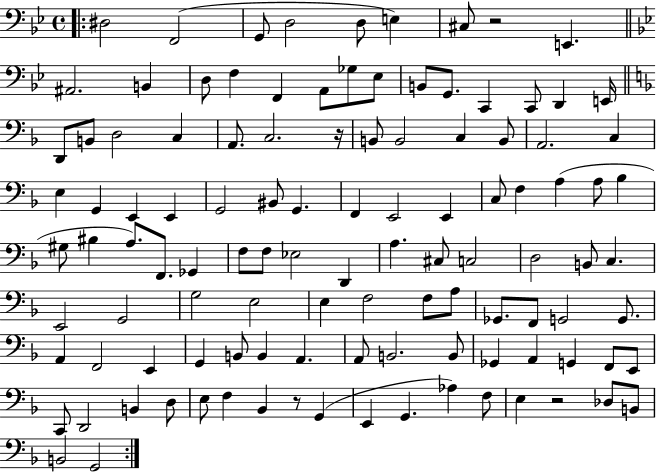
X:1
T:
M:C
L:1/8
K:Bb clef=bass
|: ^D,4 (F,,4 | G,, D,4 D, =E,2) | ^C, z4 =E,,3 ||
K:Gm clef=bass
^A,,6 =B,,2 | D, F,2 F,,2 A,, _G, E, | =B,, G,,3/2 C,,2 C,, D,,2 =E,,/2 ||
K:F clef=bass
D,, =B,, D,4 C,2 | A,,3/2 C,6 z/2 | =B,, =B,,4 C,2 =B,, | A,,6 C,2 |
E,2 G,,2 E,,2 E,,2 | G,,4 ^B,, G,,3 | F,,2 E,,4 E,,2 | C, F,2 (A,2 A, B,2 |
^G, ^B,2 A,3/2) F,,3/2 _G,,2 | F, F, _E,4 D,,2 | A,3 ^C, =C,4 | D,4 =B,, C,3 |
E,,4 G,,4 | G,4 E,4 | E,2 F,4 F, A, | _G,,3/2 F,, =G,,4 =G,,3/2 |
A,,2 F,,4 E,,2 | G,,2 =B,, =B,,2 A,,3 | A,, =B,,6 =B,, | _G,,2 A,,2 =G,,2 F,, E,, |
C,, D,,4 =B,,2 D, | E, F,2 B,,2 z (G,,2 | E,,2 G,,3 _A,2) F, | E,2 z4 _D, =B,, |
=B,,4 G,,4 :|